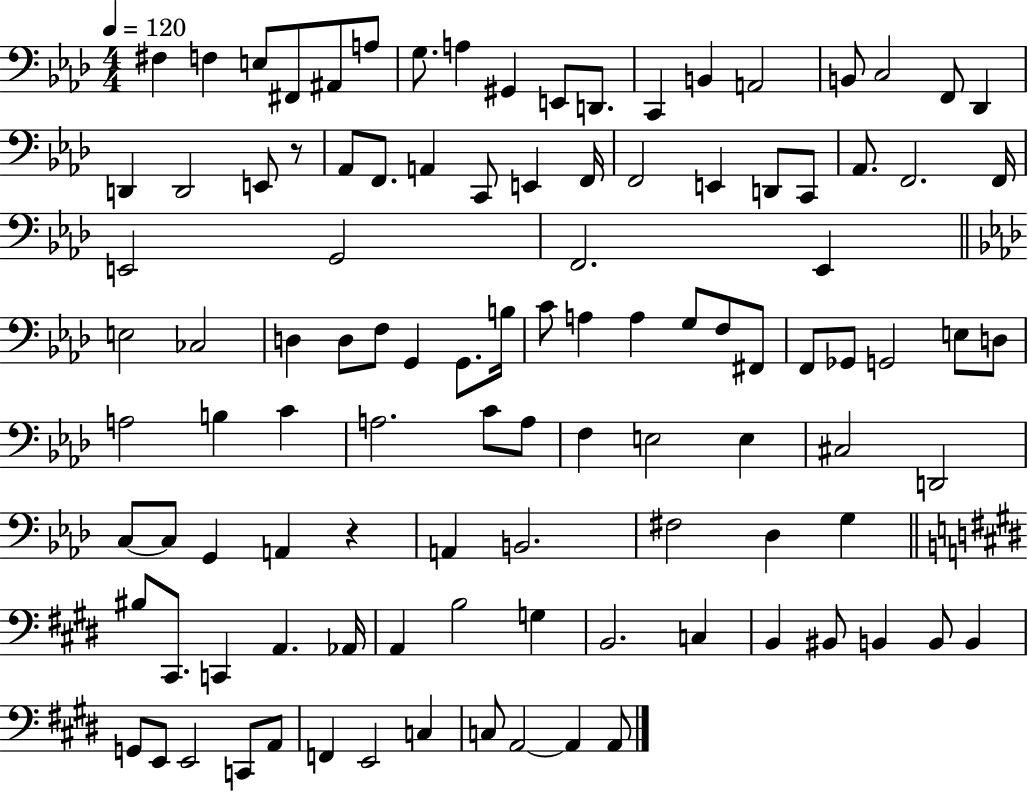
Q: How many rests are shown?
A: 2